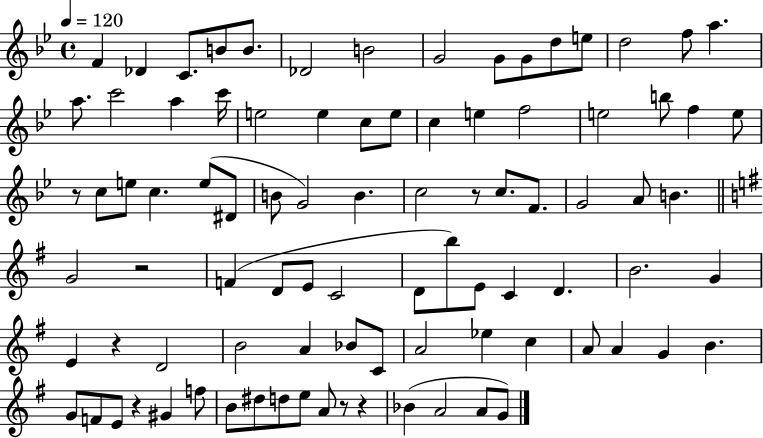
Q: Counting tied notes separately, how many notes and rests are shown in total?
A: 90